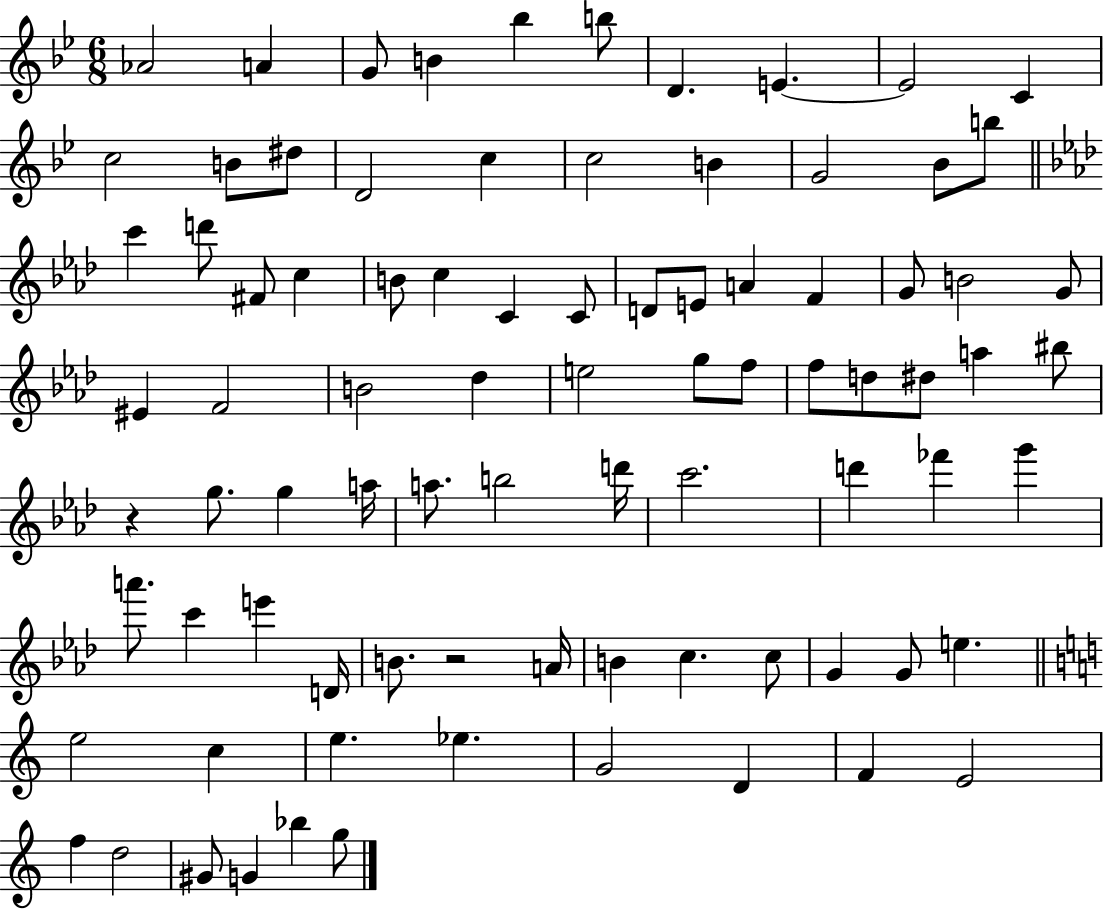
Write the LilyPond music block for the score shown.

{
  \clef treble
  \numericTimeSignature
  \time 6/8
  \key bes \major
  aes'2 a'4 | g'8 b'4 bes''4 b''8 | d'4. e'4.~ | e'2 c'4 | \break c''2 b'8 dis''8 | d'2 c''4 | c''2 b'4 | g'2 bes'8 b''8 | \break \bar "||" \break \key f \minor c'''4 d'''8 fis'8 c''4 | b'8 c''4 c'4 c'8 | d'8 e'8 a'4 f'4 | g'8 b'2 g'8 | \break eis'4 f'2 | b'2 des''4 | e''2 g''8 f''8 | f''8 d''8 dis''8 a''4 bis''8 | \break r4 g''8. g''4 a''16 | a''8. b''2 d'''16 | c'''2. | d'''4 fes'''4 g'''4 | \break a'''8. c'''4 e'''4 d'16 | b'8. r2 a'16 | b'4 c''4. c''8 | g'4 g'8 e''4. | \break \bar "||" \break \key c \major e''2 c''4 | e''4. ees''4. | g'2 d'4 | f'4 e'2 | \break f''4 d''2 | gis'8 g'4 bes''4 g''8 | \bar "|."
}